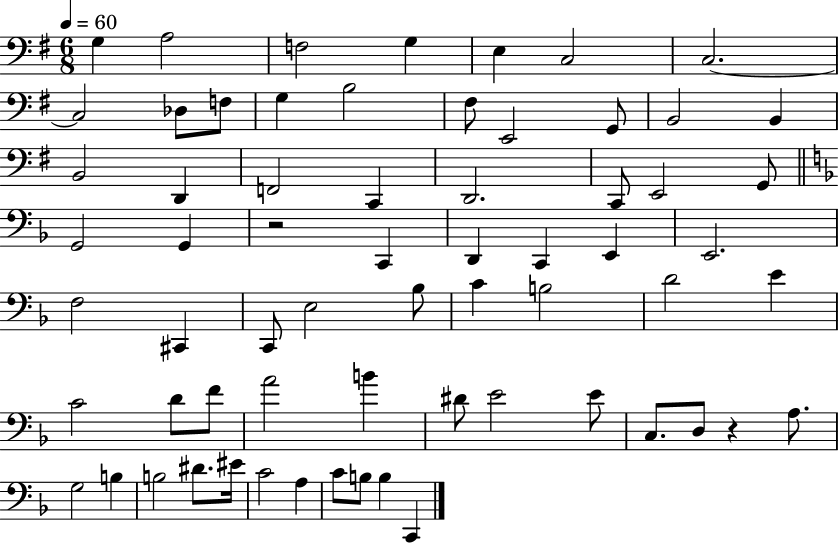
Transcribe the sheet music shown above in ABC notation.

X:1
T:
M:6/8
L:1/8
Q:1/4=60
K:G clef=bass
G,2 A,4 | =F,4 G,2 | E,2 C,4 | C,6- |
C,4 _D, =F, | G,2 B,4 | F, E,,4 G,, | B,,4 B,,2 |
B,,4 D,,2 | =F,,4 C,,2 | D,,6 | C,, E,,4 G,, ||
K:Dm clef=bass
G,,4 G,,2 | z4 C,,2 | D,,2 C,,2 E,,2 | E,,6 |
F,4 ^C,,2 | C,, E,4 B, | C2 =B,4 | D4 E2 |
C4 D F | A4 =B2 | ^D E4 E | C,3/2 D, z2 A,3/2 |
G,4 =B,2 | =B,4 ^D3/2 ^E/2 | C4 A,2 | C =B, =B,2 C,,2 |]